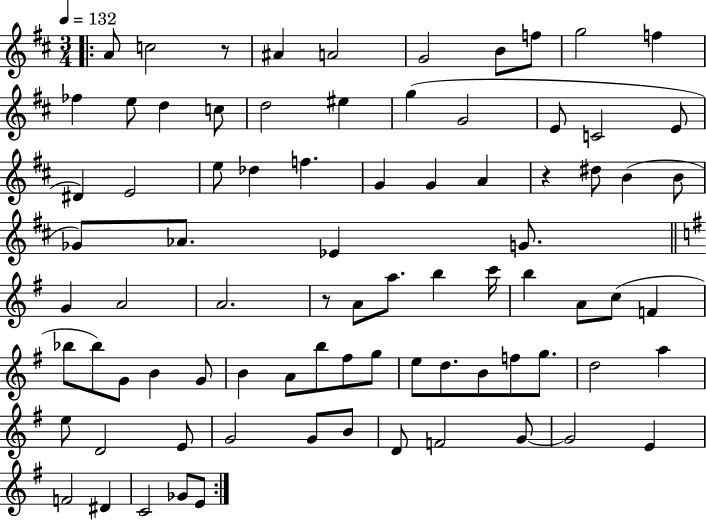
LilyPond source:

{
  \clef treble
  \numericTimeSignature
  \time 3/4
  \key d \major
  \tempo 4 = 132
  \repeat volta 2 { \bar ".|:" a'8 c''2 r8 | ais'4 a'2 | g'2 b'8 f''8 | g''2 f''4 | \break fes''4 e''8 d''4 c''8 | d''2 eis''4 | g''4( g'2 | e'8 c'2 e'8 | \break dis'4) e'2 | e''8 des''4 f''4. | g'4 g'4 a'4 | r4 dis''8 b'4( b'8 | \break ges'8) aes'8. ees'4 g'8. | \bar "||" \break \key e \minor g'4 a'2 | a'2. | r8 a'8 a''8. b''4 c'''16 | b''4 a'8 c''8( f'4 | \break bes''8 bes''8) g'8 b'4 g'8 | b'4 a'8 b''8 fis''8 g''8 | e''8 d''8. b'8 f''8 g''8. | d''2 a''4 | \break e''8 d'2 e'8 | g'2 g'8 b'8 | d'8 f'2 g'8~ | g'2 e'4 | \break f'2 dis'4 | c'2 ges'8 e'8 | }
}